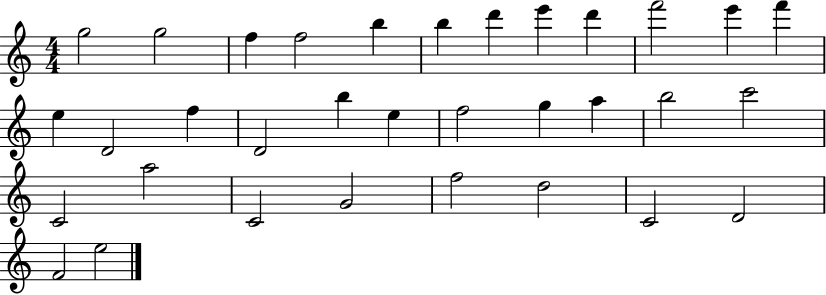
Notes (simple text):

G5/h G5/h F5/q F5/h B5/q B5/q D6/q E6/q D6/q F6/h E6/q F6/q E5/q D4/h F5/q D4/h B5/q E5/q F5/h G5/q A5/q B5/h C6/h C4/h A5/h C4/h G4/h F5/h D5/h C4/h D4/h F4/h E5/h